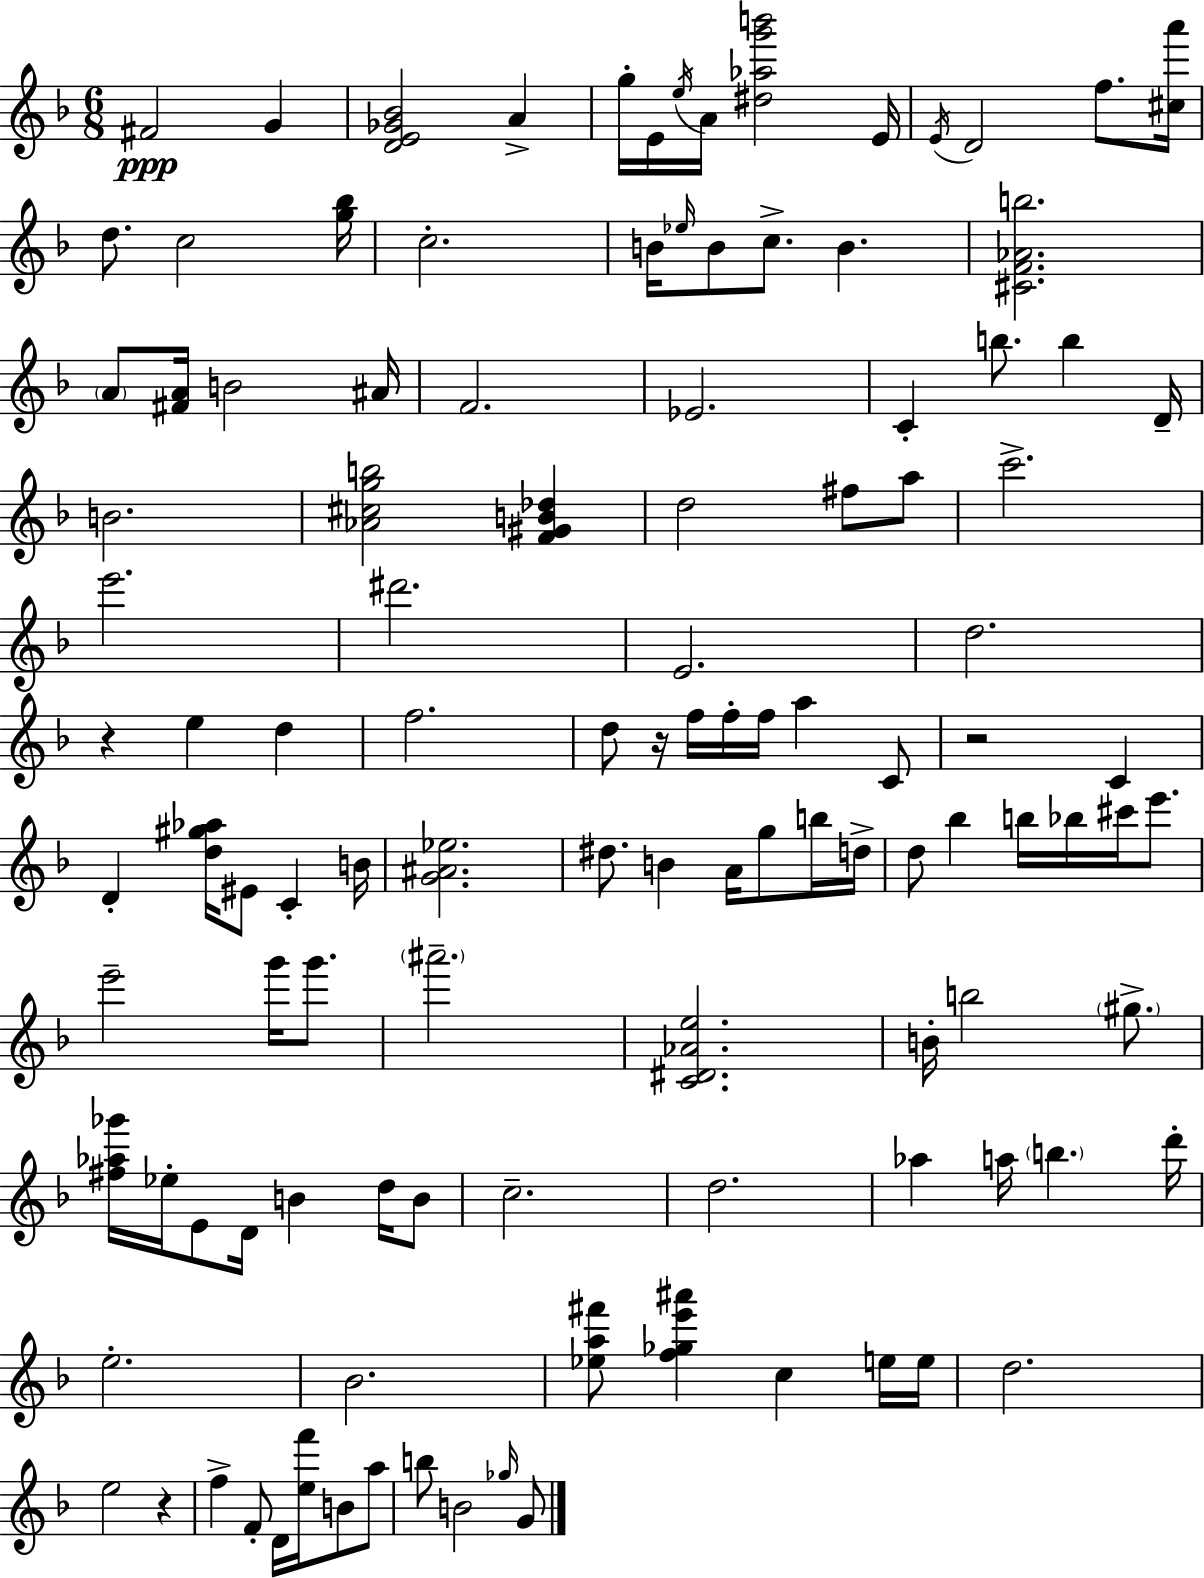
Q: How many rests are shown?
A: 4